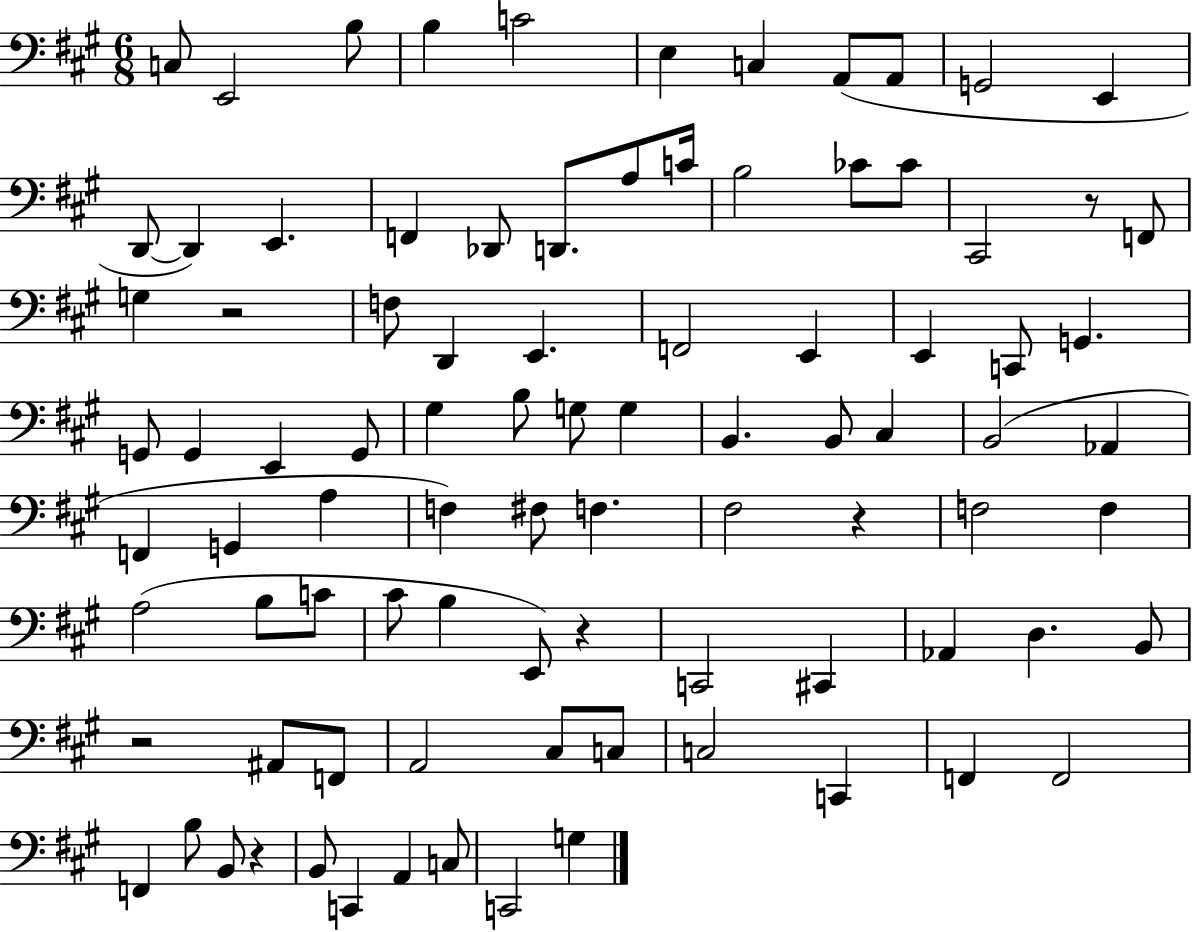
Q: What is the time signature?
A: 6/8